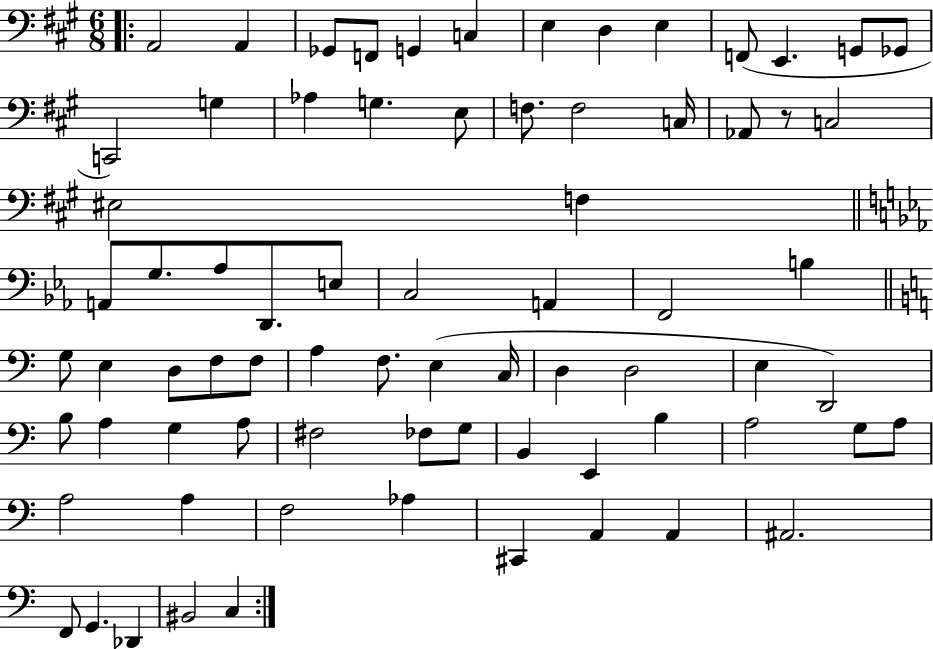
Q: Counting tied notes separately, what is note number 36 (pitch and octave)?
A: E3